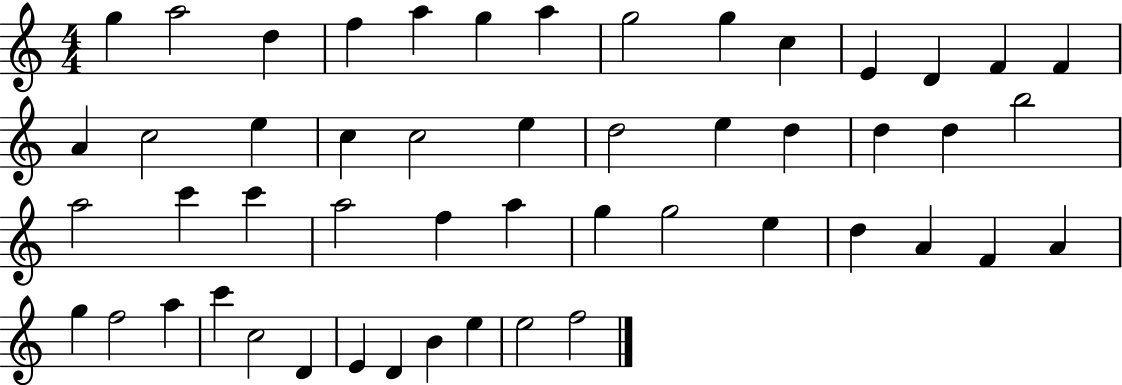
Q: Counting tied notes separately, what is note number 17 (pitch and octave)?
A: E5